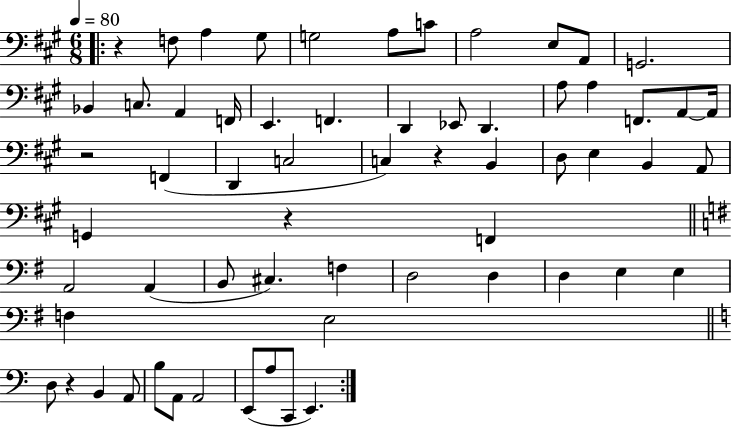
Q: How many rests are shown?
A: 5